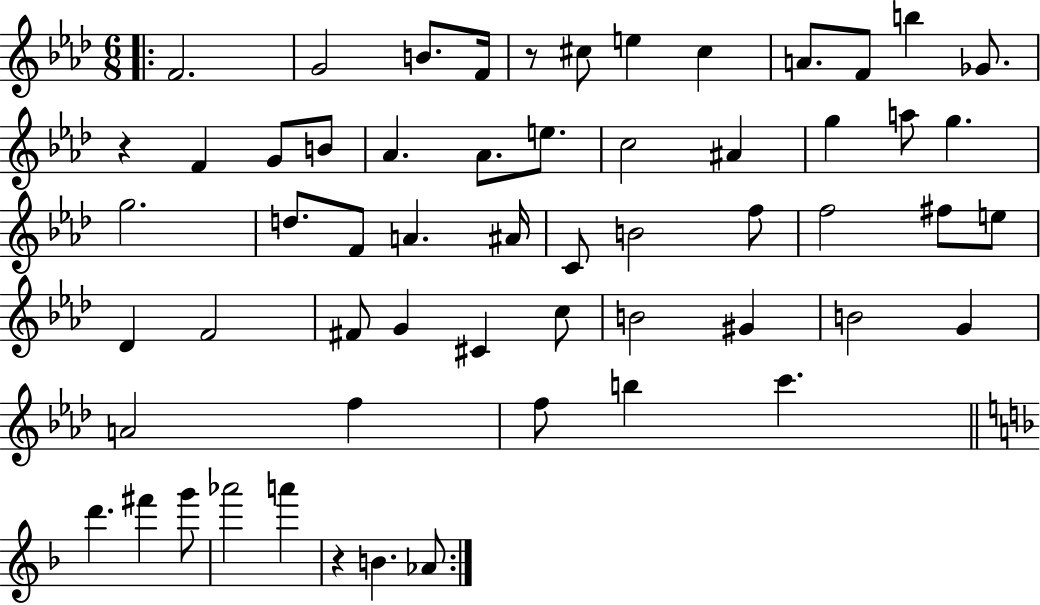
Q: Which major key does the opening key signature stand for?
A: Ab major